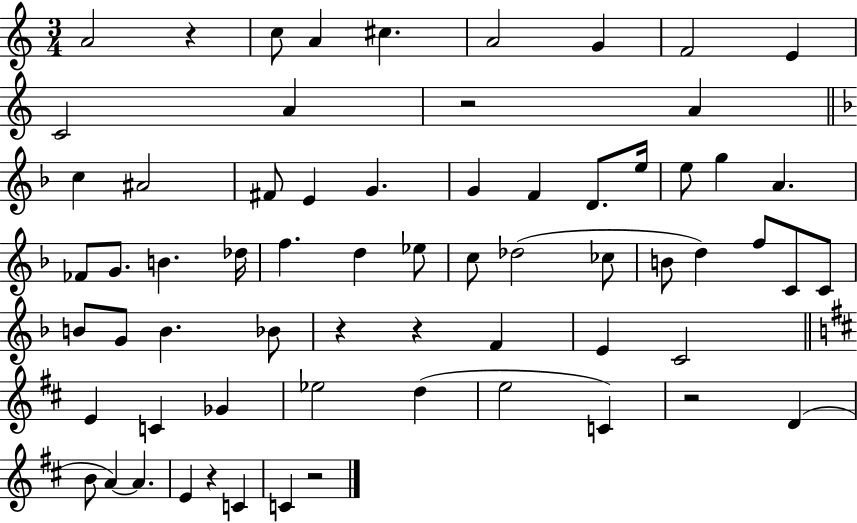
{
  \clef treble
  \numericTimeSignature
  \time 3/4
  \key c \major
  a'2 r4 | c''8 a'4 cis''4. | a'2 g'4 | f'2 e'4 | \break c'2 a'4 | r2 a'4 | \bar "||" \break \key f \major c''4 ais'2 | fis'8 e'4 g'4. | g'4 f'4 d'8. e''16 | e''8 g''4 a'4. | \break fes'8 g'8. b'4. des''16 | f''4. d''4 ees''8 | c''8 des''2( ces''8 | b'8 d''4) f''8 c'8 c'8 | \break b'8 g'8 b'4. bes'8 | r4 r4 f'4 | e'4 c'2 | \bar "||" \break \key d \major e'4 c'4 ges'4 | ees''2 d''4( | e''2 c'4) | r2 d'4( | \break b'8 a'4~) a'4. | e'4 r4 c'4 | c'4 r2 | \bar "|."
}